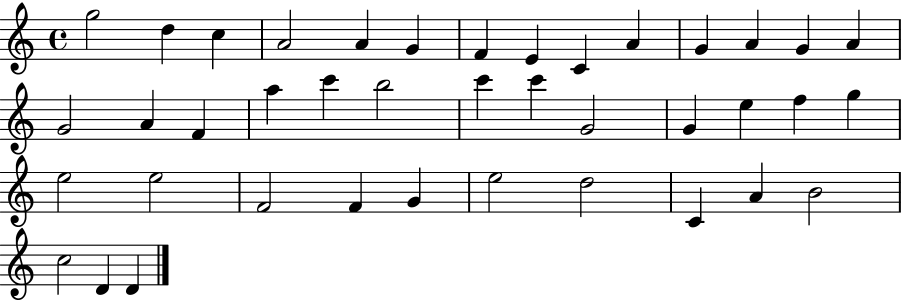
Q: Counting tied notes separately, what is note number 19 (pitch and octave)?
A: C6